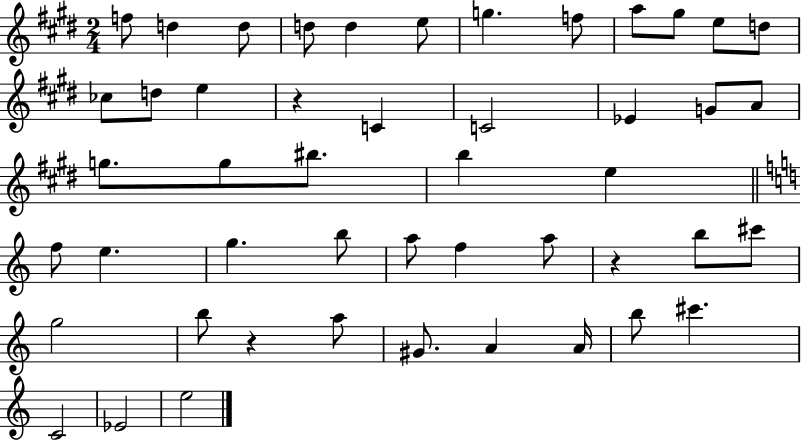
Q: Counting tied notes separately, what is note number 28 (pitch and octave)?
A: G5